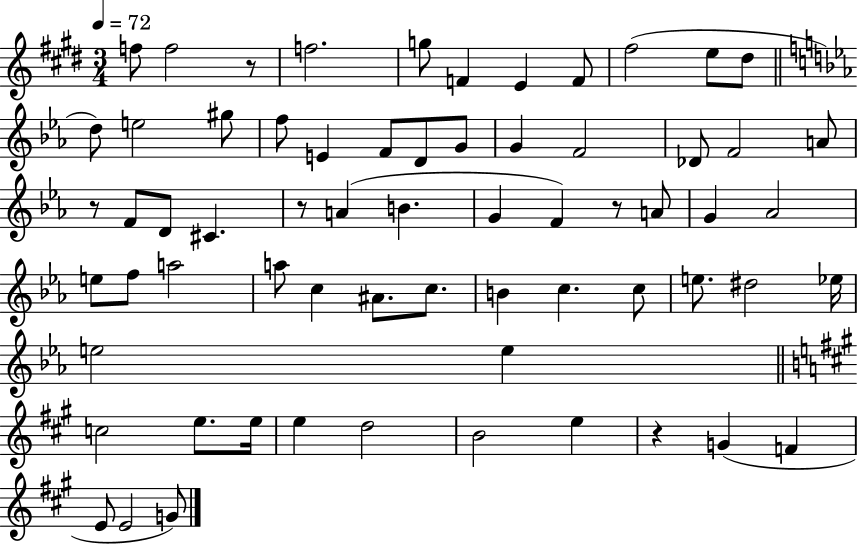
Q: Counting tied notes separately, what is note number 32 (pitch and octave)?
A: G4